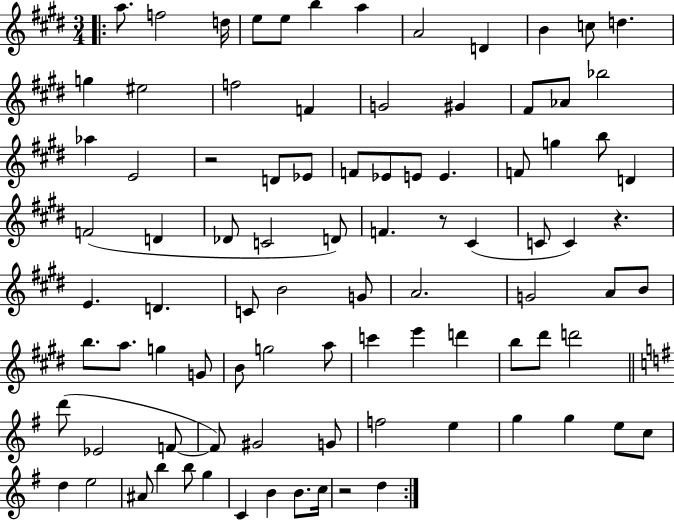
X:1
T:
M:3/4
L:1/8
K:E
|: a3/2 =f4 =d/2 | e e b2 a2 | A4 =D2 | B2 =c =d3 |
=g2 ^e4 | =f4 =F2 | =G4 ^G2 | F _A _b4 |
_a2 E4 | z4 =D _E | =F _E =E =E3 | =F =g2 b =D2 |
(=F4 =D2 | _D =C4 =D) | =F3 z (C2 | =C =C2) z3 |
E3 =D3 | =C B4 =G | A6 | =G4 A B |
b3/2 a3/2 =g2 =G | B =g4 a | =c'2 e'2 =d'2 | b d' =d'4 ||
K:G
(d' _E4 =F- | =F) ^G4 =G | =f4 e2 | g2 g2 e c |
d2 e4 | ^A b2 b g2 | C2 B2 B3/2 c/2 | z4 d2 :|